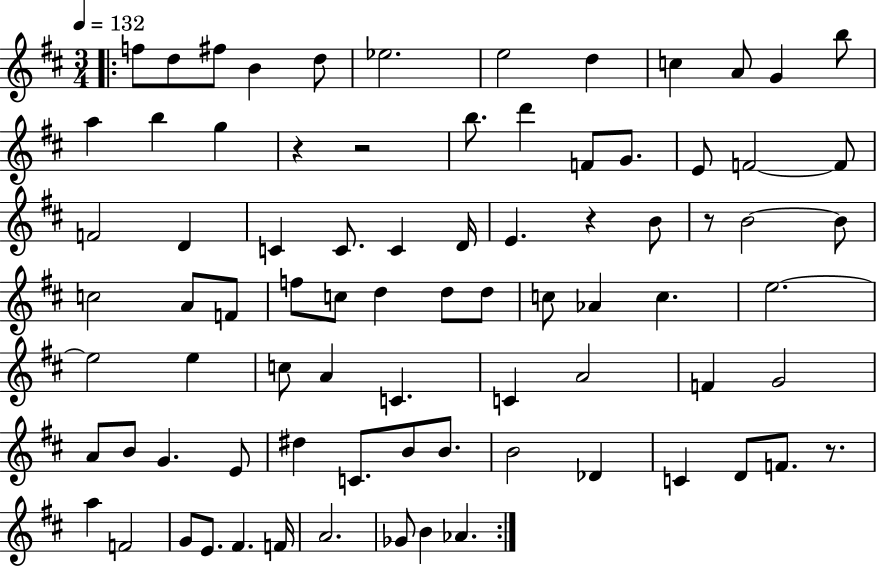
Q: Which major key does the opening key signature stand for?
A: D major